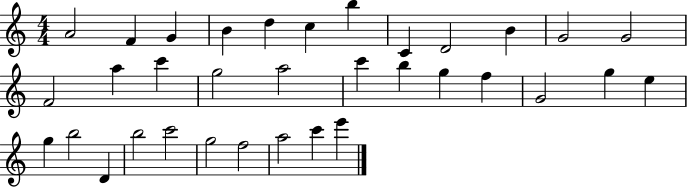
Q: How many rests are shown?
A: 0